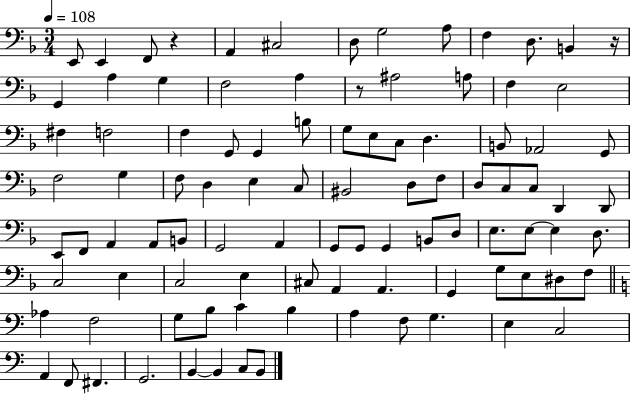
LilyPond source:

{
  \clef bass
  \numericTimeSignature
  \time 3/4
  \key f \major
  \tempo 4 = 108
  e,8 e,4 f,8 r4 | a,4 cis2 | d8 g2 a8 | f4 d8. b,4 r16 | \break g,4 a4 g4 | f2 a4 | r8 ais2 a8 | f4 e2 | \break fis4 f2 | f4 g,8 g,4 b8 | g8 e8 c8 d4. | b,8 aes,2 g,8 | \break f2 g4 | f8 d4 e4 c8 | bis,2 d8 f8 | d8 c8 c8 d,4 d,8 | \break e,8 f,8 a,4 a,8 b,8 | g,2 a,4 | g,8 g,8 g,4 b,8 d8 | e8. e8~ e4 d8. | \break c2 e4 | c2 e4 | cis8 a,4 a,4. | g,4 g8 e8 dis8 f8 | \break \bar "||" \break \key c \major aes4 f2 | g8 b8 c'4 b4 | a4 f8 g4. | e4 c2 | \break a,4 f,8 fis,4. | g,2. | b,4~ b,4 c8 b,8 | \bar "|."
}